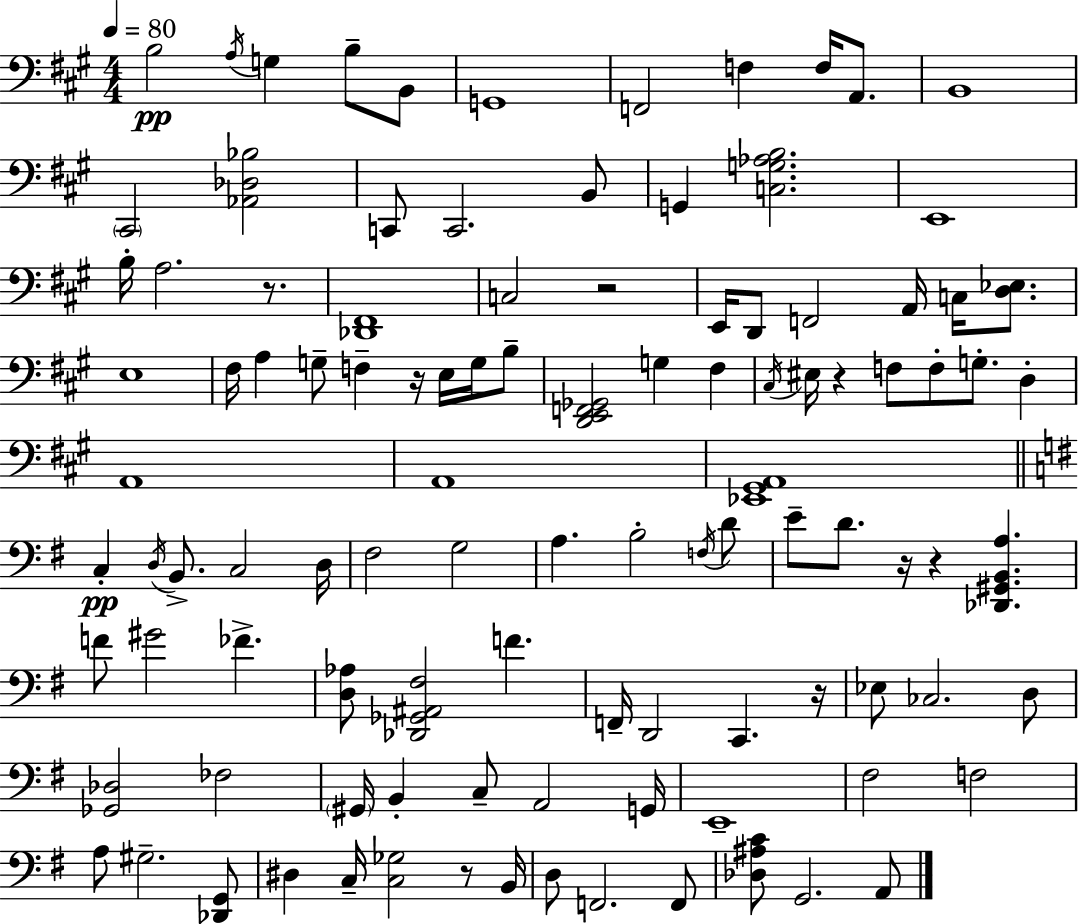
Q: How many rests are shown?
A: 8